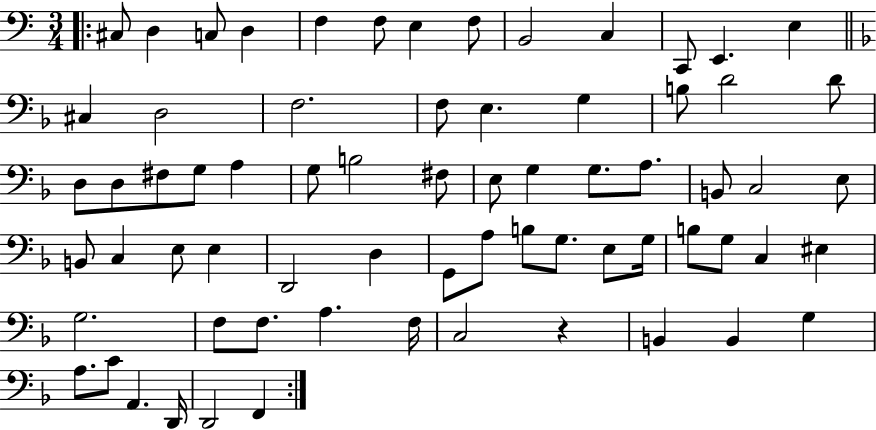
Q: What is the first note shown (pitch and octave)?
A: C#3